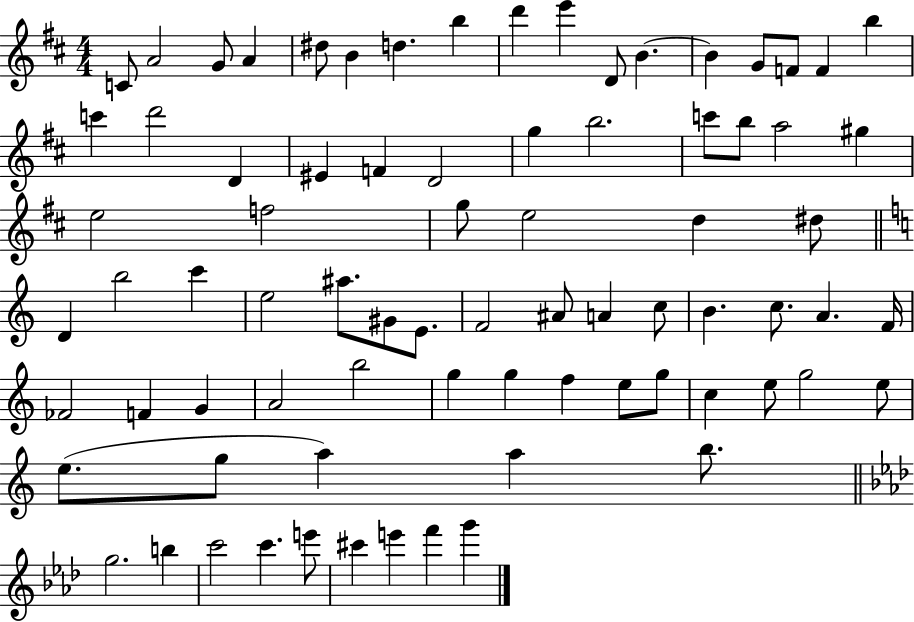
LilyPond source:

{
  \clef treble
  \numericTimeSignature
  \time 4/4
  \key d \major
  c'8 a'2 g'8 a'4 | dis''8 b'4 d''4. b''4 | d'''4 e'''4 d'8 b'4.~ | b'4 g'8 f'8 f'4 b''4 | \break c'''4 d'''2 d'4 | eis'4 f'4 d'2 | g''4 b''2. | c'''8 b''8 a''2 gis''4 | \break e''2 f''2 | g''8 e''2 d''4 dis''8 | \bar "||" \break \key a \minor d'4 b''2 c'''4 | e''2 ais''8. gis'8 e'8. | f'2 ais'8 a'4 c''8 | b'4. c''8. a'4. f'16 | \break fes'2 f'4 g'4 | a'2 b''2 | g''4 g''4 f''4 e''8 g''8 | c''4 e''8 g''2 e''8 | \break e''8.( g''8 a''4) a''4 b''8. | \bar "||" \break \key f \minor g''2. b''4 | c'''2 c'''4. e'''8 | cis'''4 e'''4 f'''4 g'''4 | \bar "|."
}